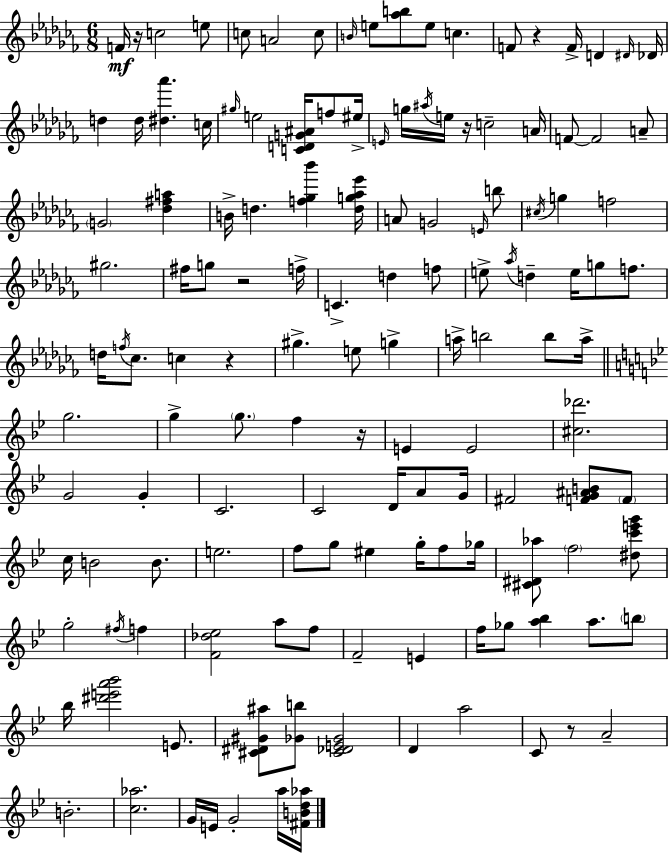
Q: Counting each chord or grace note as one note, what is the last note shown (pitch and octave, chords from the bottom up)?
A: [F#4,B4,D5,Ab5]